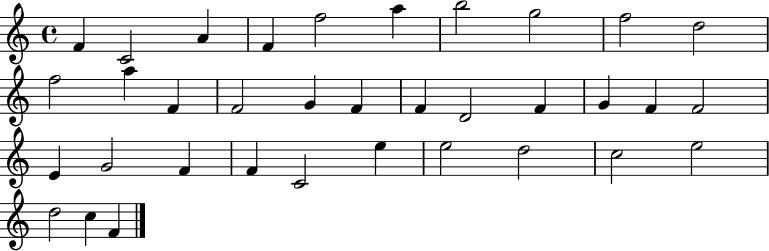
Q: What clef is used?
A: treble